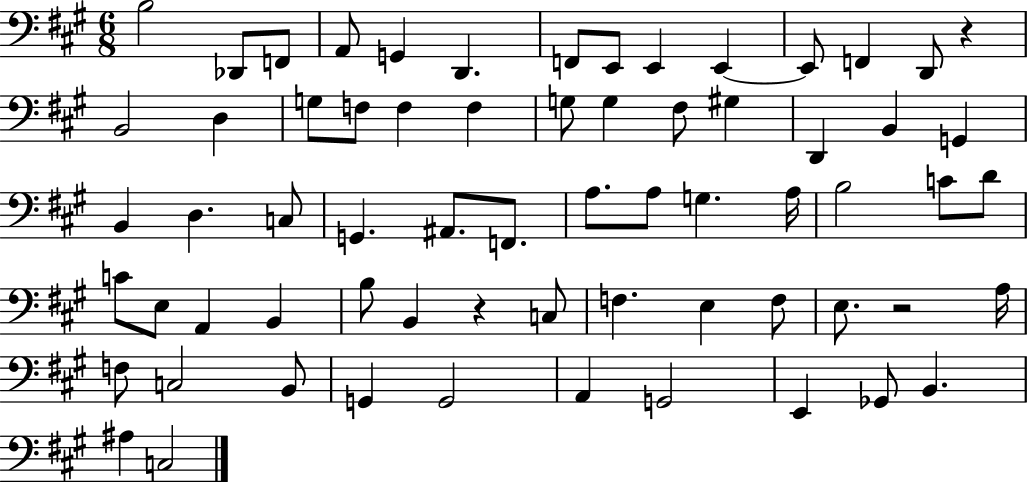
B3/h Db2/e F2/e A2/e G2/q D2/q. F2/e E2/e E2/q E2/q E2/e F2/q D2/e R/q B2/h D3/q G3/e F3/e F3/q F3/q G3/e G3/q F#3/e G#3/q D2/q B2/q G2/q B2/q D3/q. C3/e G2/q. A#2/e. F2/e. A3/e. A3/e G3/q. A3/s B3/h C4/e D4/e C4/e E3/e A2/q B2/q B3/e B2/q R/q C3/e F3/q. E3/q F3/e E3/e. R/h A3/s F3/e C3/h B2/e G2/q G2/h A2/q G2/h E2/q Gb2/e B2/q. A#3/q C3/h